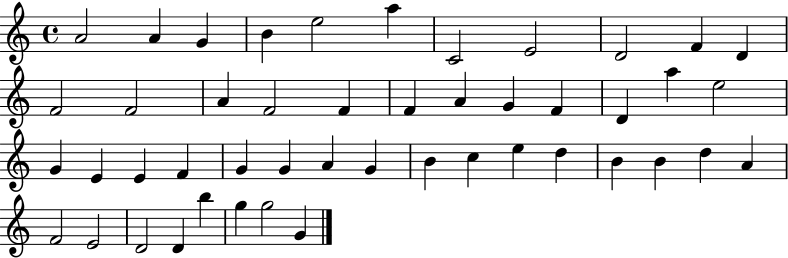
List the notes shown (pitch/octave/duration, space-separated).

A4/h A4/q G4/q B4/q E5/h A5/q C4/h E4/h D4/h F4/q D4/q F4/h F4/h A4/q F4/h F4/q F4/q A4/q G4/q F4/q D4/q A5/q E5/h G4/q E4/q E4/q F4/q G4/q G4/q A4/q G4/q B4/q C5/q E5/q D5/q B4/q B4/q D5/q A4/q F4/h E4/h D4/h D4/q B5/q G5/q G5/h G4/q